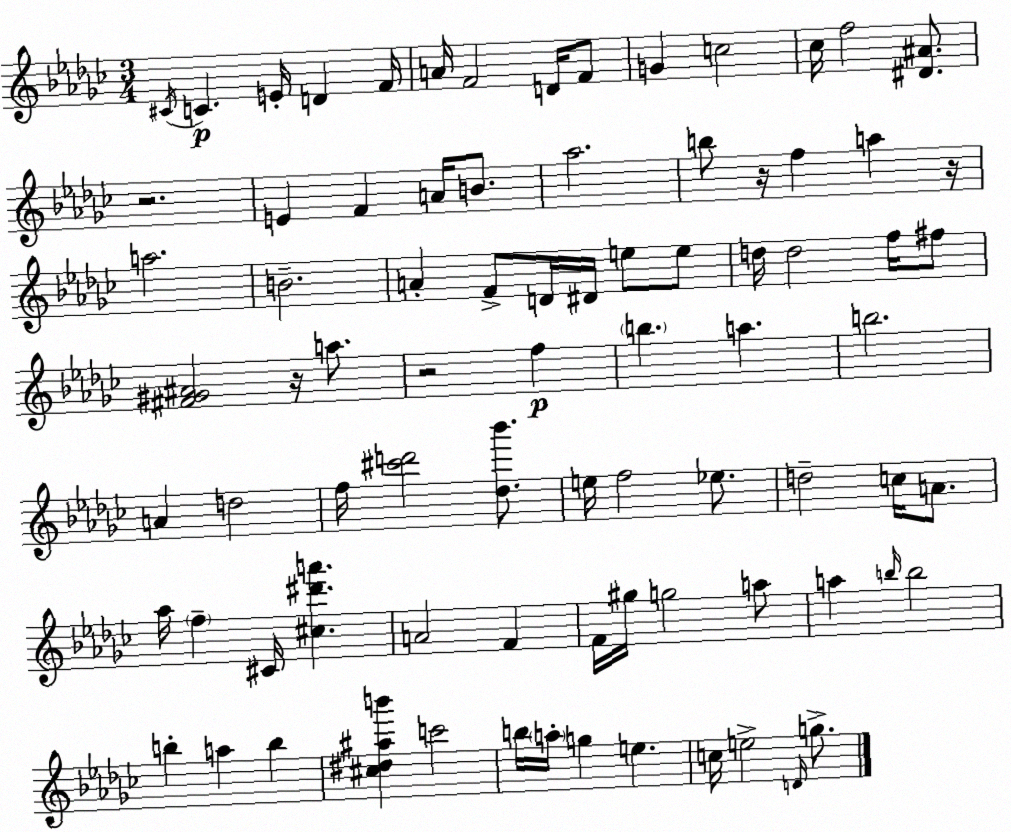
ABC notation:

X:1
T:
M:3/4
L:1/8
K:Ebm
{/^C/2} !p!=C3 .=E/2 =D2 F/2 | =A/2 F4 =D/2 F | =G2 =c4 | c/2 f4 [^D^A]3/2 |
z6 | =E2 F2 =A/2 =B3/2 | a6 | =b z/2 f2 =a2 z/2 |
=a6 | !tenuto!=B6 | .=A2 !accent!F =D/2 ^D/2 =e =e | =d/2 =d4 f/2 ^f |
[^F^G^A]4 z/2 =a3/2 | z4 !p!f2 | =b3 =a3 | =b6 |
=A2 =d4 | f/2 [^c'=d']4 [_db']3/2 | =e/2 f4 _e3/2 | !tenuto!=d4 =c/2 =A3/2 |
a/2 !tenuto!f2 ^C/2 [^c^d'=a']3 | =A4 F2 | F/2 ^g/2 =g4 =a | =a2 {=b/2} =b4 |
.=b2 =a2 =b2 | [^c^d^a=b']2 =c'4 | =b/2 .=a/2 =g2 =e3 | =c/2 !accent!=e4 {=D/2} !accent!=g3/2 |]